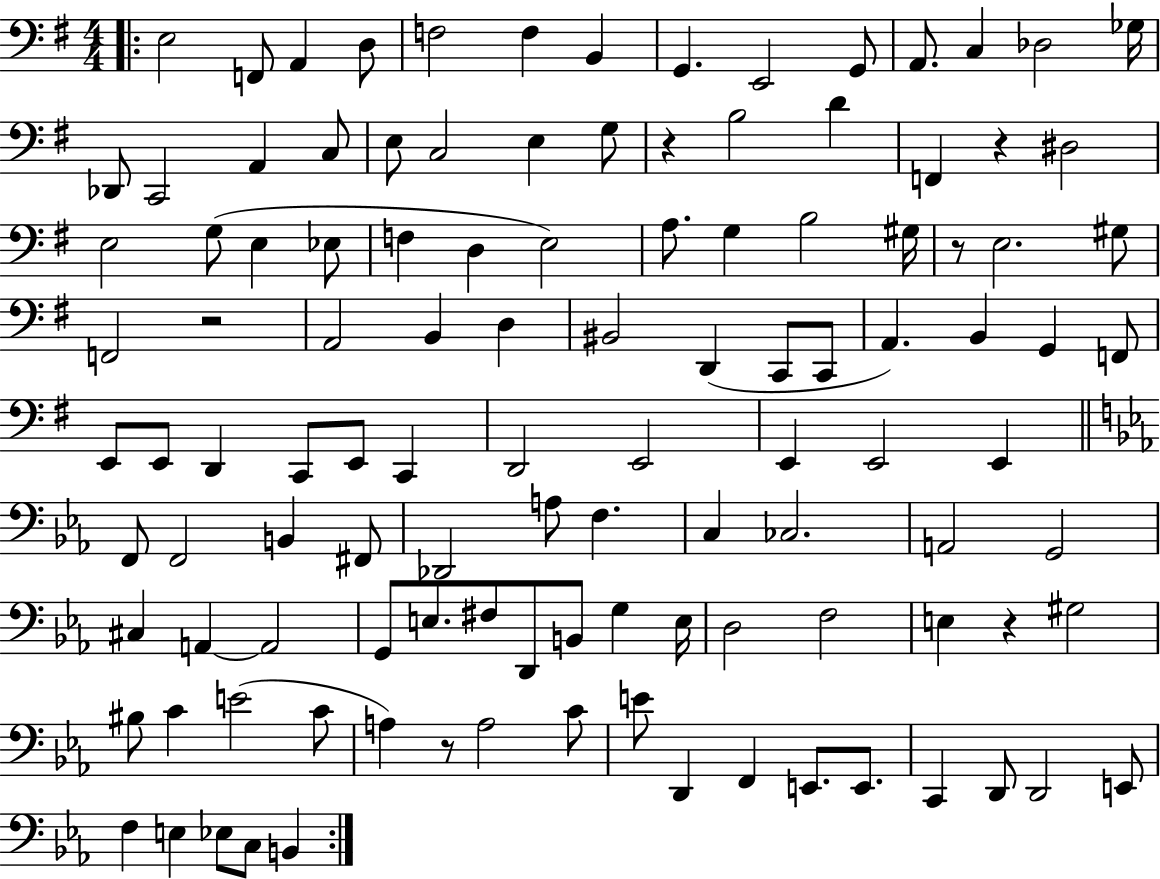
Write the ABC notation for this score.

X:1
T:
M:4/4
L:1/8
K:G clef=bass
|: E,4 =F,, A,,2 D, | =F,4 =F,2 B,,2 | G,,3 E,,4 G,, | A,,3/2 C,2 _D,4 _G,/2 |
_D,, C,,4 A,,2 C, | E, C,4 E,2 G, | z2 B,4 D2 | =F,,2 z2 ^D,4 |
E,4 (G, E,2 _E, | =F,2 D,2 E,4) | A,3/2 G,2 B,4 ^G,/2 | z E,6 ^G, |
=F,,4 z4 | A,,4 B,,2 D,2 | ^B,,4 (D,,2 C,, C,, | A,,3) B,,2 G,,2 =F,, |
E,, E,, D,,2 C,, E,, C,,2 | D,,4 E,,4 | E,,2 E,,4 E,,2 ||
K:Eb clef=bass
F,, F,,4 =B,,2 ^F,, | _D,,4 =A, F,3 | C,2 _C,6 | =A,,4 G,,4 |
^C,2 =A,,2- =A,,4 | G,, =E,3/2 ^F, D,, =B,, G,2 =E,/2 | D,4 F,4 | =E,2 z2 ^G,4 |
^B, C2 (=E4 C | =A,2) z =A,4 C | =E D,,2 F,,2 =E,,3/2 =E,,3/2 | C,,2 D,, D,,4 =E,, |
F,2 =E,2 _E, C, =B,,2 :|